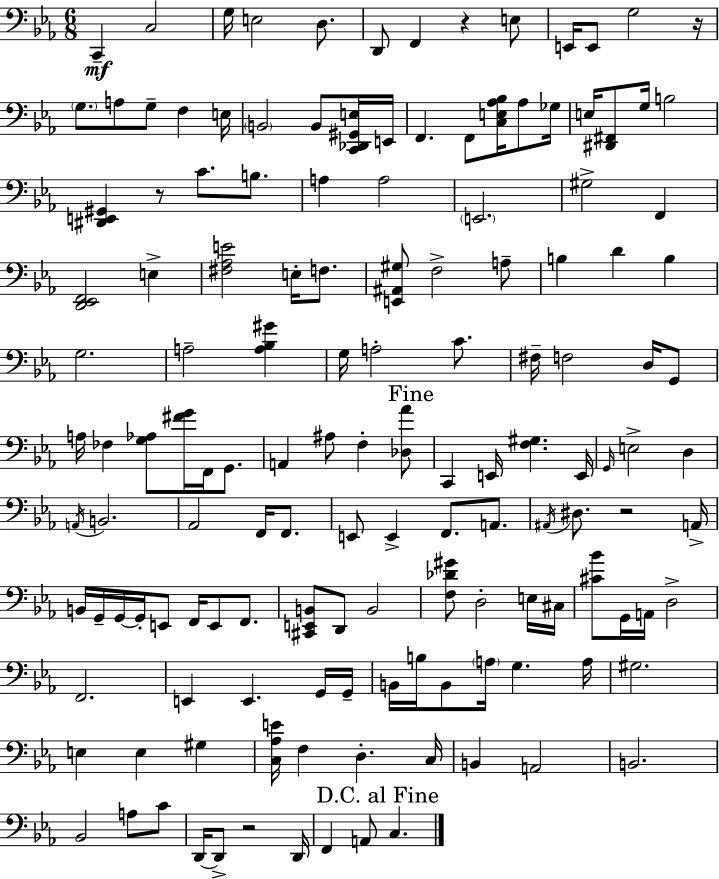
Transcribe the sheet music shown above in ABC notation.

X:1
T:
M:6/8
L:1/8
K:Cm clef=bass
!mf!!tenuto!C,,2 C,4 | G,/2 =E,4 D,3/2 | D,, F,,2 z2 =E, | =E,,/2 =E,, G,4 z/2 |
G,3/2 =A, !tenuto!G, F,2 =E,/2 | =B,,4 =B,, [C,,_D,,^G,,=E,]/2 =E,,/2 | F,,3 F,, [C,=E,A,B,]/2 A, _G,/2 | =E,/2 [^D,,^F,,] G,/2 =B,4 |
[^D,,=E,,^G,,]2 z C3/2 =B,3/2 | =A,2 =A,4 | =E,,6 | !accent!^G,4 F,,2 |
[D,,E,,F,,]4 !accent!=E,2 | [^F,A,=E]4 .=E,/2 =F,3/2 | [=E,,^A,,^G,] !accent!F,4 !tenuto!=A, | =B,2 D2 =B,2 |
G,6 | !tenuto!=A,4 [=A,B,^G]2 | G,/2 .=A,4 C3/2 | !tenuto!^F,/2 =F,4 D,/2 G,, |
=A,/2 _F,2 [G,_A,] [^FG]/2 =F,,/2 G,,3/2 | =A,,2 ^A, .F,2 [_D,_A] "^Fine"| C,,2 =E,,/2 [F,^G,]3 =E,,/2 | {G,,/2} !accent!=E,4 D,2 |
{/=A,,/2} =B,,6 | A,,4 F,,/2 F,,3/2 | =E,, !accent!=E,,2 F,,3/2 =A,,3/2 | {/^A,,/2} ^D,3/2 z4 !accent!=A,,/2 |
=B,,/2 !tenuto!G,,/2 G,,/2- .G,,/2 =E,, F,,/2 =E,, F,,3/2 | [^C,,=E,,=B,,] D,, =B,,4 | [F,_D^G] .=D,4 =E,/2 ^C,/2 | [^CB] G,,/2 =A,,/2 !accent!D,4 |
F,,6 | =E,,2 =E,,3 G,,/2 !tenuto!G,,/2 | =B,,/2 =B,/2 =B,, =A,/2 G,3 =A,/2 | ^G,6 |
=E,2 =E,2 ^G,2 | [C,A,=E]/2 F,2 .D,3 C,/2 | =B,,2 =A,,4 | =B,,6 |
B,,4 =A, C | D,,/2- !accent!D,, z4 D,,/2 | F,,2 =A,, C,3 "^D.C. al Fine"|]